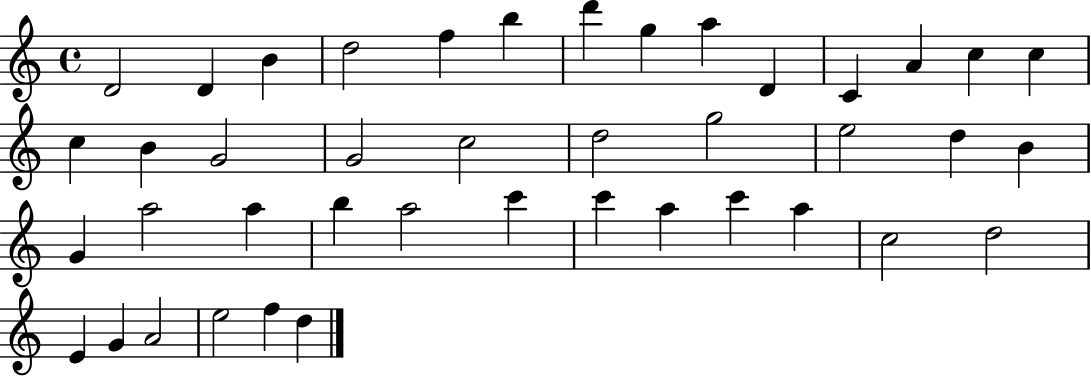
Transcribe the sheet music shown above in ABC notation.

X:1
T:
M:C
L:1/8
K:C
D4 D2 B2 | d4 f2 b2 | d'2 g2 a2 D2 | C2 A2 c2 c2 |
c2 B2 G4 | G4 c4 | d4 g4 | e4 d2 B2 |
G2 a4 a2 | b2 a4 c'2 | c'2 a2 c'2 a2 | c4 d4 |
E2 G2 A4 | e4 f2 d2 |]